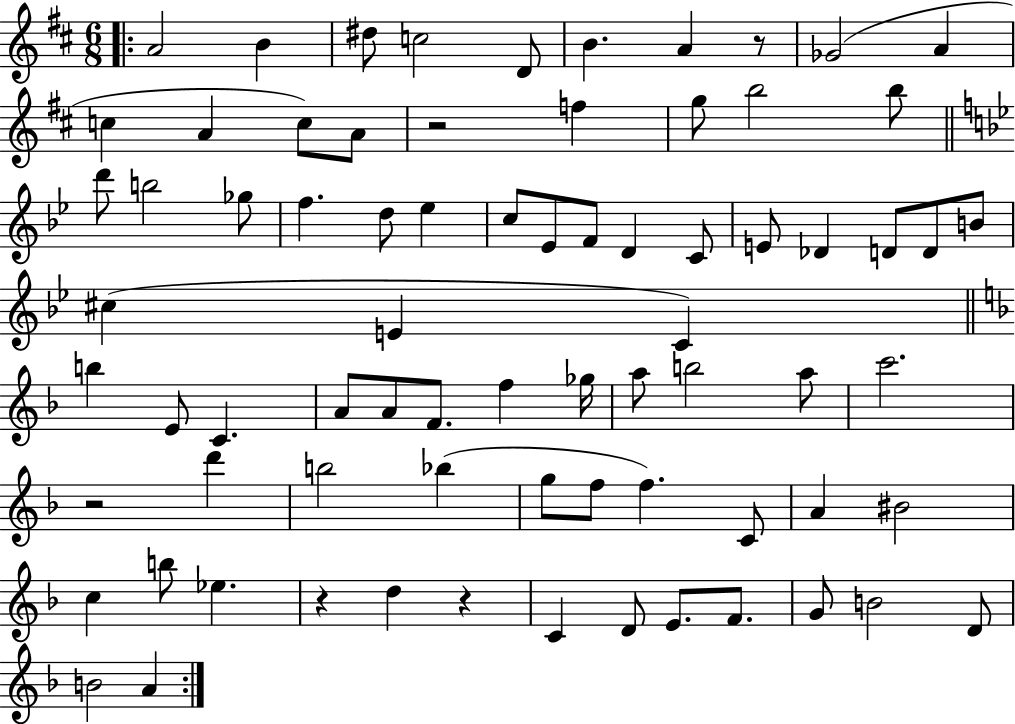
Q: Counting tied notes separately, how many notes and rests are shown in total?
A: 75